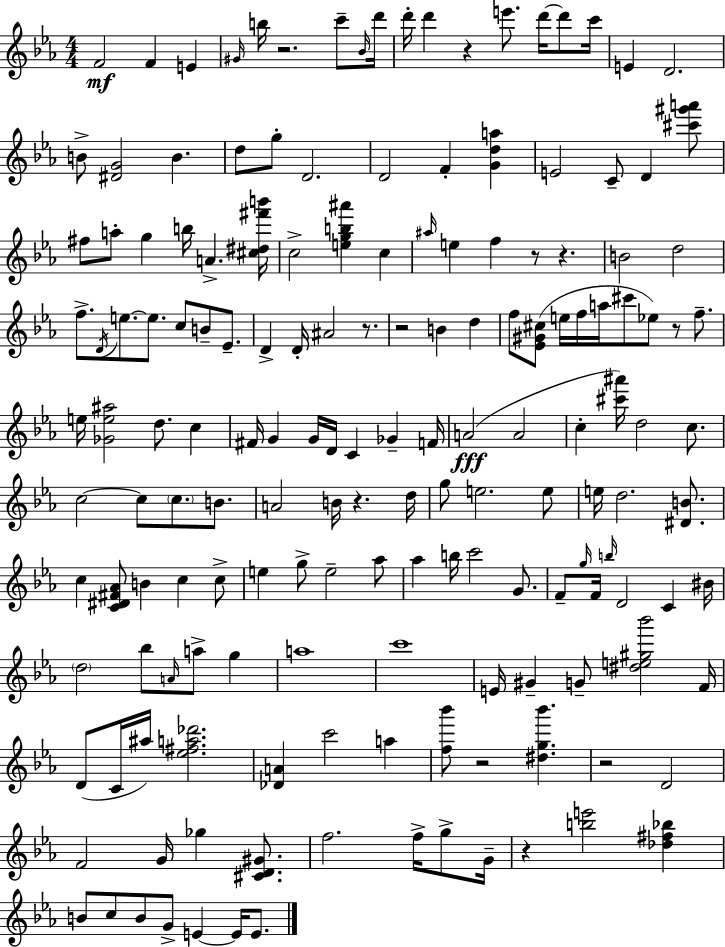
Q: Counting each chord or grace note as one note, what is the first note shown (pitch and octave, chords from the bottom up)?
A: F4